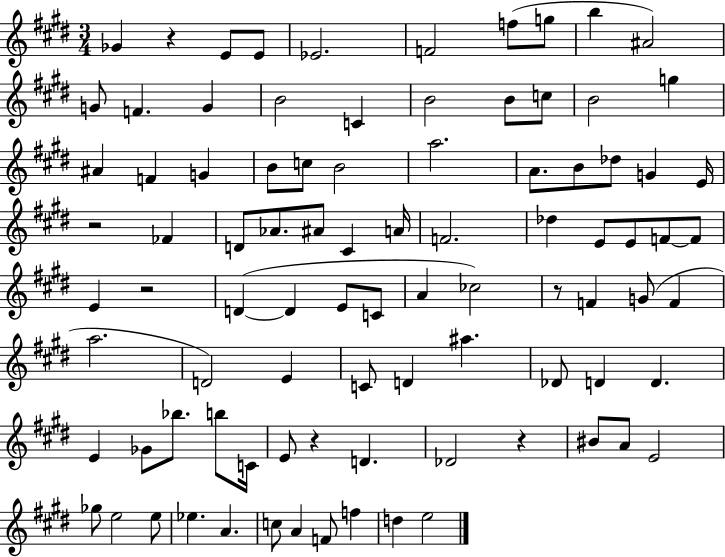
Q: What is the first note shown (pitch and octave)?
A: Gb4